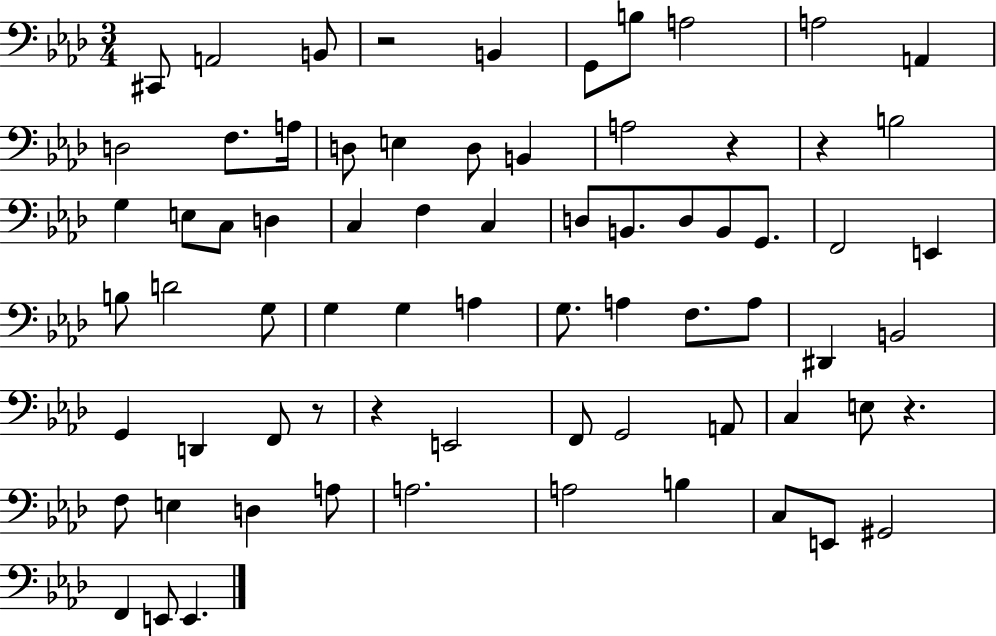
C#2/e A2/h B2/e R/h B2/q G2/e B3/e A3/h A3/h A2/q D3/h F3/e. A3/s D3/e E3/q D3/e B2/q A3/h R/q R/q B3/h G3/q E3/e C3/e D3/q C3/q F3/q C3/q D3/e B2/e. D3/e B2/e G2/e. F2/h E2/q B3/e D4/h G3/e G3/q G3/q A3/q G3/e. A3/q F3/e. A3/e D#2/q B2/h G2/q D2/q F2/e R/e R/q E2/h F2/e G2/h A2/e C3/q E3/e R/q. F3/e E3/q D3/q A3/e A3/h. A3/h B3/q C3/e E2/e G#2/h F2/q E2/e E2/q.